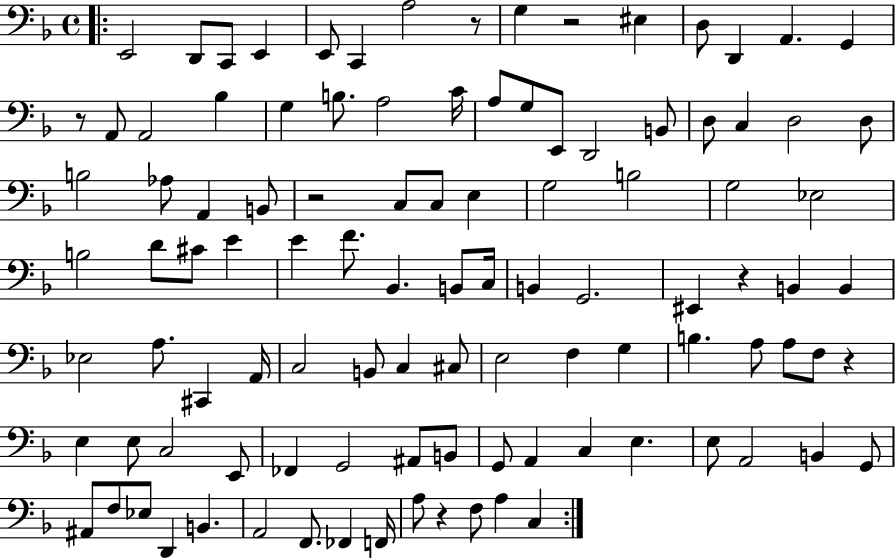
E2/h D2/e C2/e E2/q E2/e C2/q A3/h R/e G3/q R/h E#3/q D3/e D2/q A2/q. G2/q R/e A2/e A2/h Bb3/q G3/q B3/e. A3/h C4/s A3/e G3/e E2/e D2/h B2/e D3/e C3/q D3/h D3/e B3/h Ab3/e A2/q B2/e R/h C3/e C3/e E3/q G3/h B3/h G3/h Eb3/h B3/h D4/e C#4/e E4/q E4/q F4/e. Bb2/q. B2/e C3/s B2/q G2/h. E#2/q R/q B2/q B2/q Eb3/h A3/e. C#2/q A2/s C3/h B2/e C3/q C#3/e E3/h F3/q G3/q B3/q. A3/e A3/e F3/e R/q E3/q E3/e C3/h E2/e Fb2/q G2/h A#2/e B2/e G2/e A2/q C3/q E3/q. E3/e A2/h B2/q G2/e A#2/e F3/e Eb3/e D2/q B2/q. A2/h F2/e. Fb2/q F2/s A3/e R/q F3/e A3/q C3/q